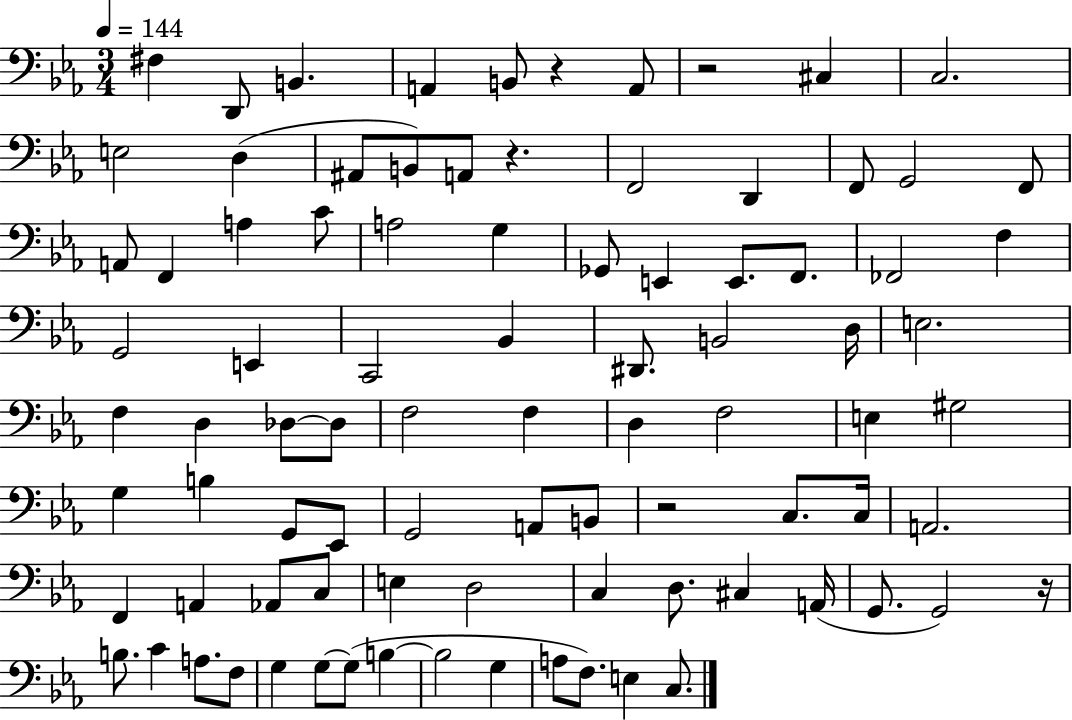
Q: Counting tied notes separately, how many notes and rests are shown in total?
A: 89